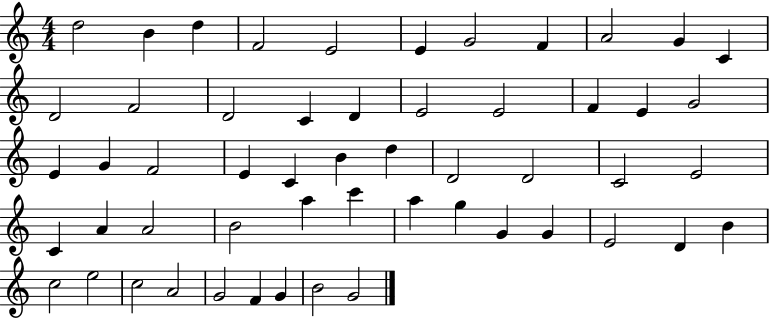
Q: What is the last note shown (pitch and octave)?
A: G4